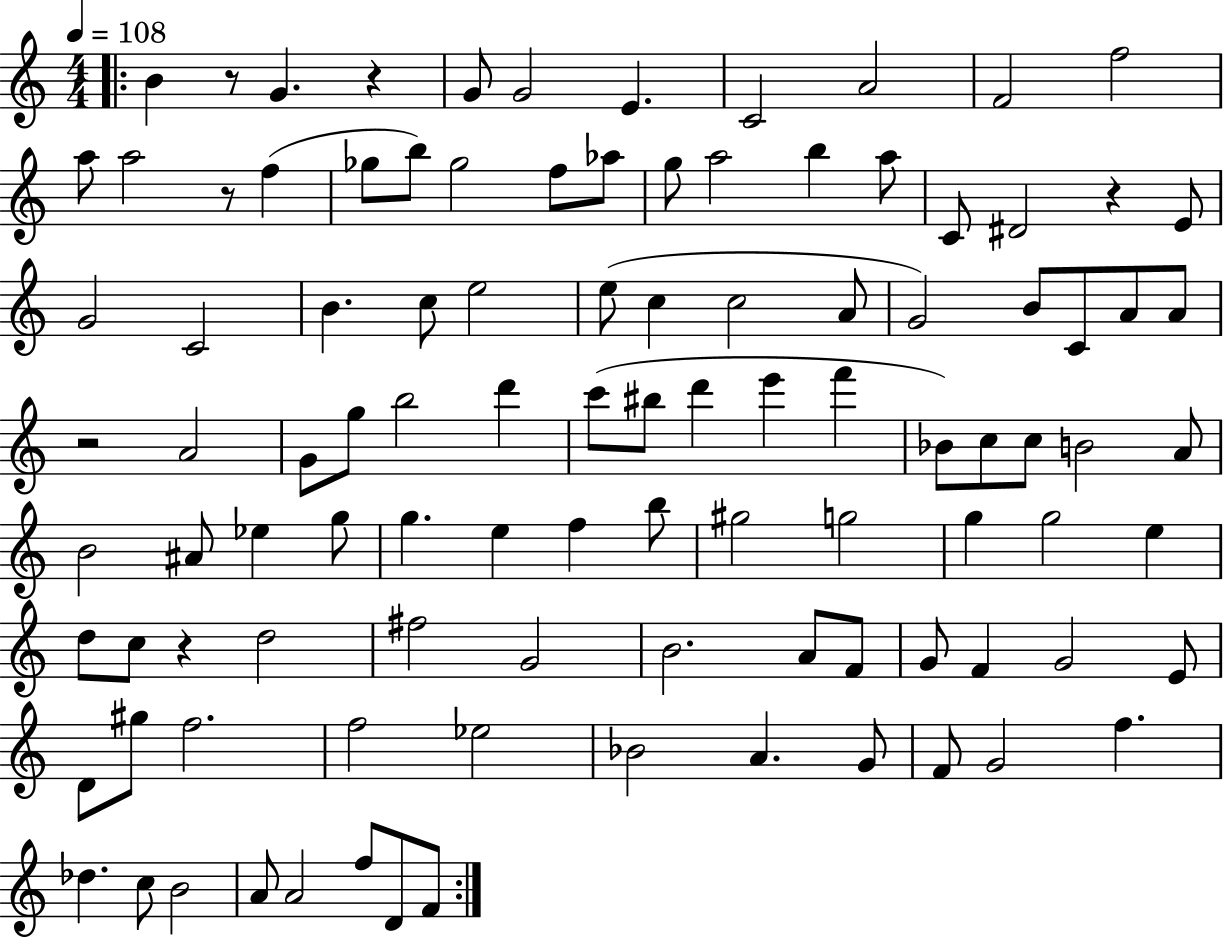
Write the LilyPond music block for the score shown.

{
  \clef treble
  \numericTimeSignature
  \time 4/4
  \key c \major
  \tempo 4 = 108
  \repeat volta 2 { \bar ".|:" b'4 r8 g'4. r4 | g'8 g'2 e'4. | c'2 a'2 | f'2 f''2 | \break a''8 a''2 r8 f''4( | ges''8 b''8) ges''2 f''8 aes''8 | g''8 a''2 b''4 a''8 | c'8 dis'2 r4 e'8 | \break g'2 c'2 | b'4. c''8 e''2 | e''8( c''4 c''2 a'8 | g'2) b'8 c'8 a'8 a'8 | \break r2 a'2 | g'8 g''8 b''2 d'''4 | c'''8( bis''8 d'''4 e'''4 f'''4 | bes'8) c''8 c''8 b'2 a'8 | \break b'2 ais'8 ees''4 g''8 | g''4. e''4 f''4 b''8 | gis''2 g''2 | g''4 g''2 e''4 | \break d''8 c''8 r4 d''2 | fis''2 g'2 | b'2. a'8 f'8 | g'8 f'4 g'2 e'8 | \break d'8 gis''8 f''2. | f''2 ees''2 | bes'2 a'4. g'8 | f'8 g'2 f''4. | \break des''4. c''8 b'2 | a'8 a'2 f''8 d'8 f'8 | }
}